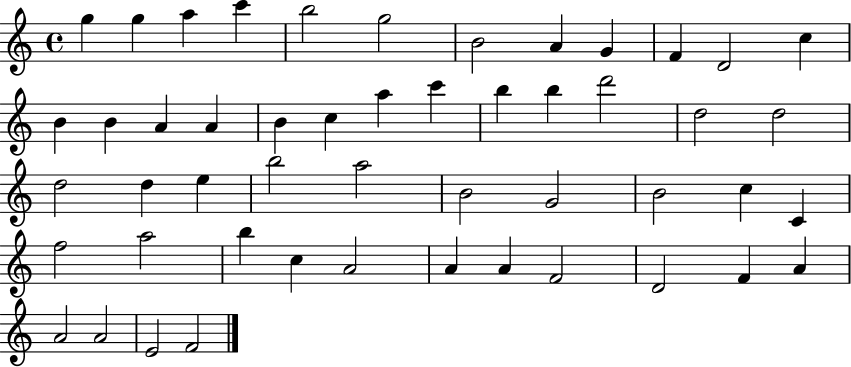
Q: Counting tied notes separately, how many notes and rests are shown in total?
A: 50